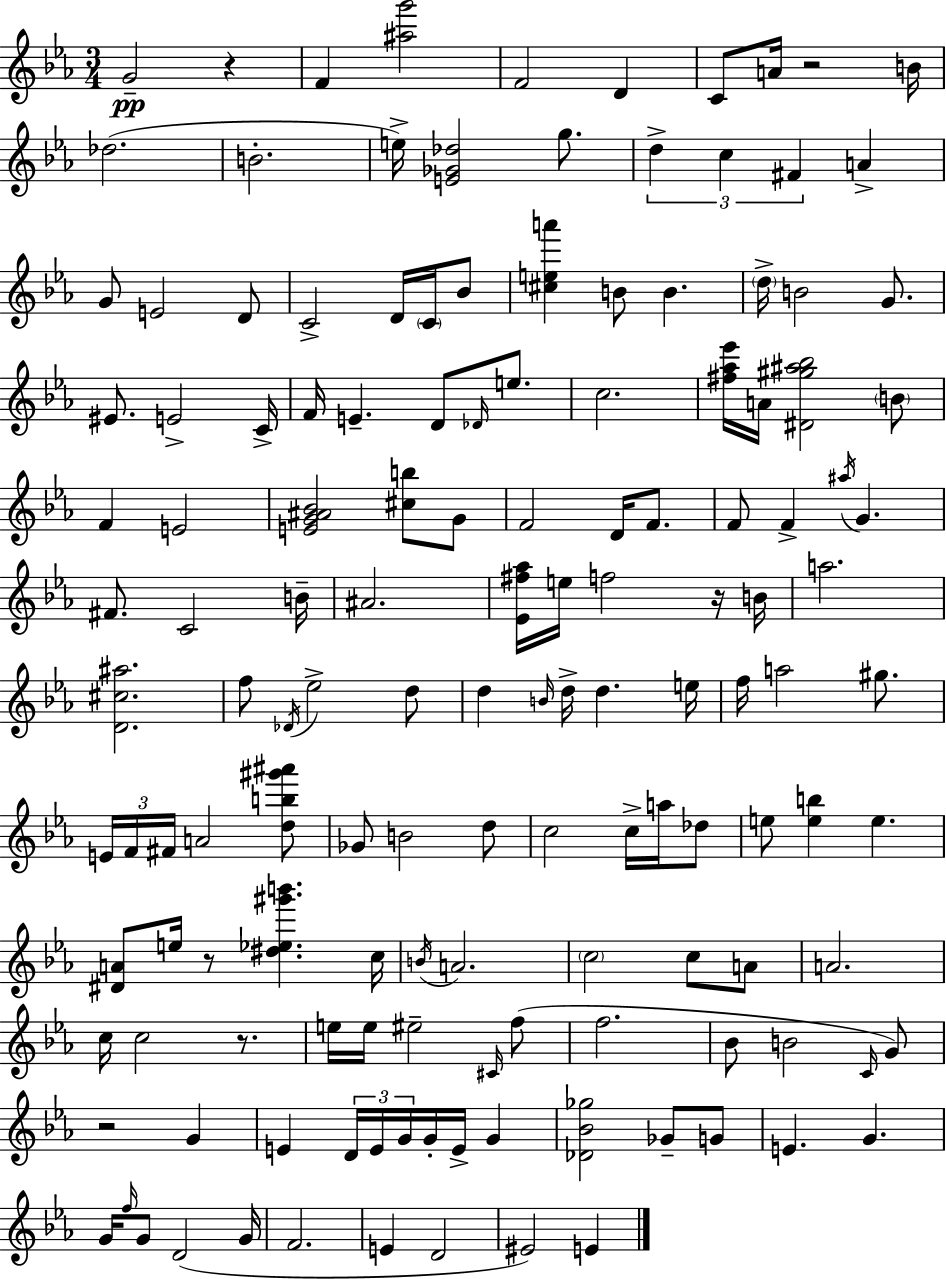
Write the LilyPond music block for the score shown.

{
  \clef treble
  \numericTimeSignature
  \time 3/4
  \key c \minor
  g'2--\pp r4 | f'4 <ais'' g'''>2 | f'2 d'4 | c'8 a'16 r2 b'16 | \break des''2.( | b'2.-. | e''16->) <e' ges' des''>2 g''8. | \tuplet 3/2 { d''4-> c''4 fis'4 } a'4-> | \break g'8 e'2 d'8 | c'2-> d'16 \parenthesize c'16 bes'8 | <cis'' e'' a'''>4 b'8 b'4. | \parenthesize d''16-> b'2 g'8. | \break eis'8. e'2-> c'16-> | f'16 e'4.-- d'8 \grace { des'16 } e''8. | c''2. | <fis'' aes'' ees'''>16 a'16 <dis' gis'' ais'' bes''>2 \parenthesize b'8 | \break f'4 e'2 | <e' g' ais' bes'>2 <cis'' b''>8 g'8 | f'2 d'16 f'8. | f'8 f'4-> \acciaccatura { ais''16 } g'4. | \break fis'8. c'2 b'16-- | ais'2. | <ees' fis'' aes''>16 e''16 f''2 r16 b'16 | a''2. | \break <d' cis'' ais''>2. | f''8 \acciaccatura { des'16 } ees''2-> d''8 | d''4 \grace { b'16 } d''16-> d''4. e''16 | f''16 a''2 gis''8. | \break \tuplet 3/2 { e'16 f'16 fis'16 } a'2 <d'' b'' gis''' ais'''>8 | ges'8 b'2 d''8 | c''2 c''16-> a''16 des''8 | e''8 <e'' b''>4 e''4. | \break <dis' a'>8 e''16 r8 <dis'' ees'' gis''' b'''>4. c''16 | \acciaccatura { b'16 } a'2. | \parenthesize c''2 c''8 a'8 | a'2. | \break c''16 c''2 r8. | e''16 e''16 eis''2-- \grace { cis'16 } f''8( | f''2. | bes'8 b'2 \grace { c'16 }) g'8 | \break r2 g'4 | e'4 \tuplet 3/2 { d'16 e'16 g'16 } g'16-. e'16-> g'4 | <des' bes' ges''>2 ges'8-- g'8 | e'4. g'4. | \break g'16 \grace { f''16 } g'8 d'2( g'16 | f'2. | e'4 d'2 | eis'2) e'4 | \break \bar "|."
}